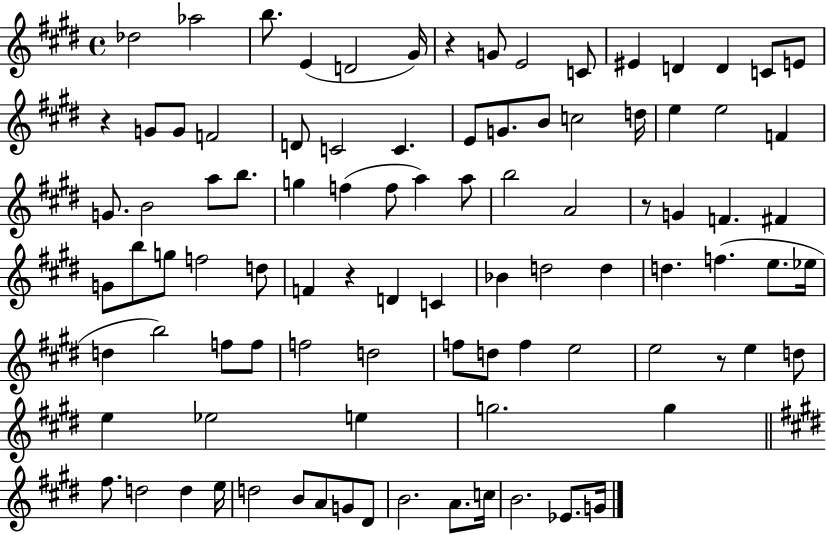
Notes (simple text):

Db5/h Ab5/h B5/e. E4/q D4/h G#4/s R/q G4/e E4/h C4/e E#4/q D4/q D4/q C4/e E4/e R/q G4/e G4/e F4/h D4/e C4/h C4/q. E4/e G4/e. B4/e C5/h D5/s E5/q E5/h F4/q G4/e. B4/h A5/e B5/e. G5/q F5/q F5/e A5/q A5/e B5/h A4/h R/e G4/q F4/q. F#4/q G4/e B5/e G5/e F5/h D5/e F4/q R/q D4/q C4/q Bb4/q D5/h D5/q D5/q. F5/q. E5/e. Eb5/s D5/q B5/h F5/e F5/e F5/h D5/h F5/e D5/e F5/q E5/h E5/h R/e E5/q D5/e E5/q Eb5/h E5/q G5/h. G5/q F#5/e. D5/h D5/q E5/s D5/h B4/e A4/e G4/e D#4/e B4/h. A4/e. C5/s B4/h. Eb4/e. G4/s